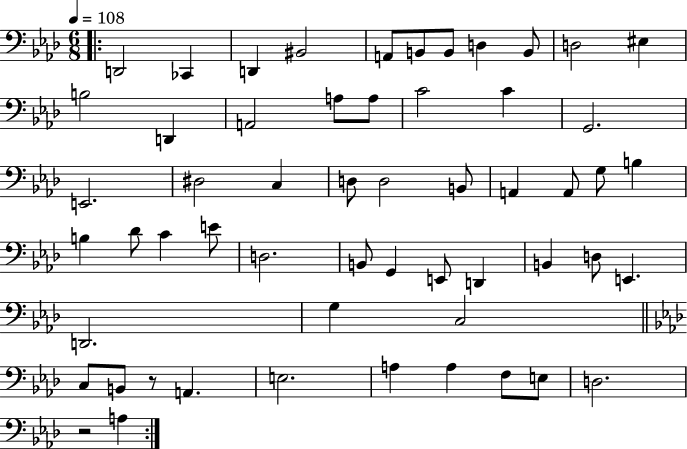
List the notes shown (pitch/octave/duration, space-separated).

D2/h Cb2/q D2/q B#2/h A2/e B2/e B2/e D3/q B2/e D3/h E#3/q B3/h D2/q A2/h A3/e A3/e C4/h C4/q G2/h. E2/h. D#3/h C3/q D3/e D3/h B2/e A2/q A2/e G3/e B3/q B3/q Db4/e C4/q E4/e D3/h. B2/e G2/q E2/e D2/q B2/q D3/e E2/q. D2/h. G3/q C3/h C3/e B2/e R/e A2/q. E3/h. A3/q A3/q F3/e E3/e D3/h. R/h A3/q